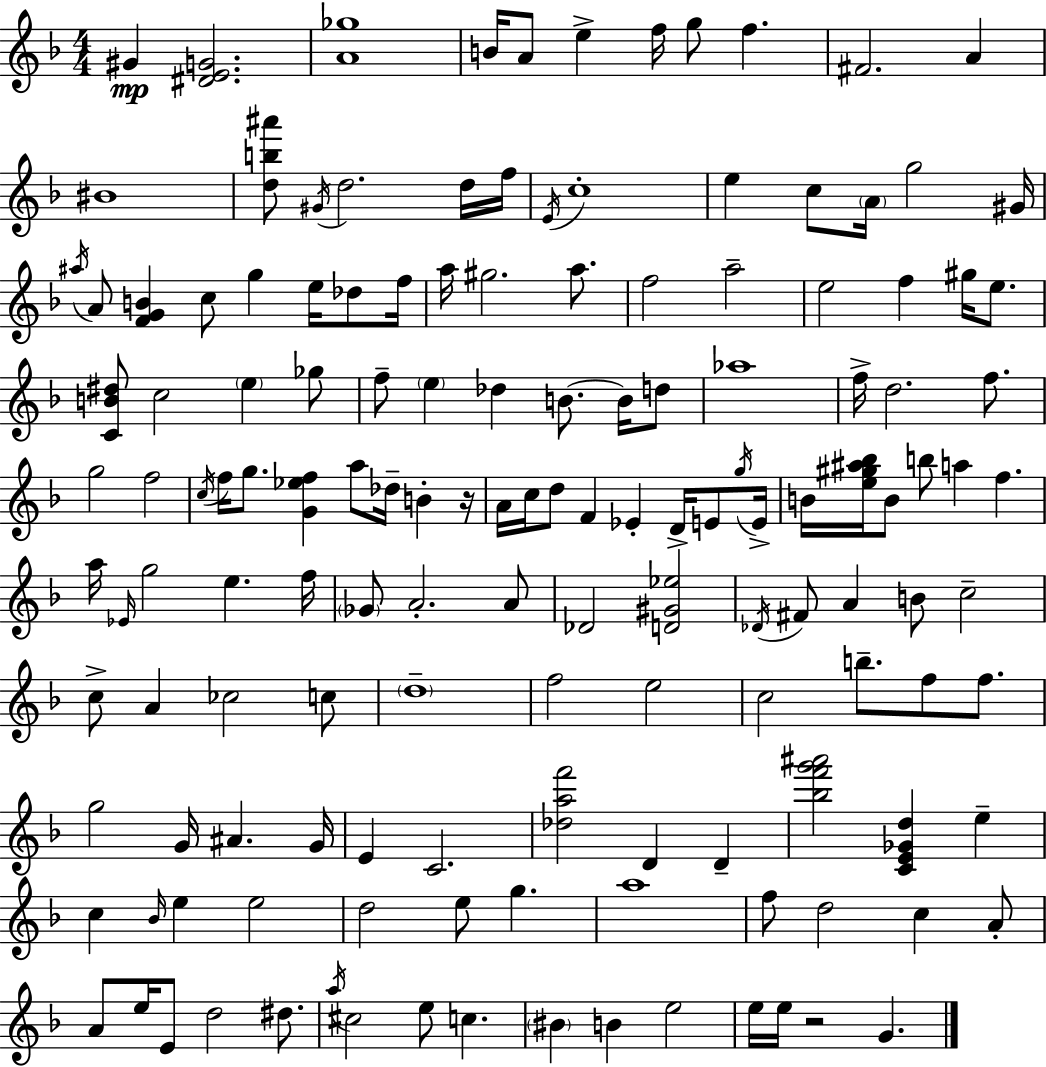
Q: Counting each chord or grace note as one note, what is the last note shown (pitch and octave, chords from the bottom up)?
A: G4